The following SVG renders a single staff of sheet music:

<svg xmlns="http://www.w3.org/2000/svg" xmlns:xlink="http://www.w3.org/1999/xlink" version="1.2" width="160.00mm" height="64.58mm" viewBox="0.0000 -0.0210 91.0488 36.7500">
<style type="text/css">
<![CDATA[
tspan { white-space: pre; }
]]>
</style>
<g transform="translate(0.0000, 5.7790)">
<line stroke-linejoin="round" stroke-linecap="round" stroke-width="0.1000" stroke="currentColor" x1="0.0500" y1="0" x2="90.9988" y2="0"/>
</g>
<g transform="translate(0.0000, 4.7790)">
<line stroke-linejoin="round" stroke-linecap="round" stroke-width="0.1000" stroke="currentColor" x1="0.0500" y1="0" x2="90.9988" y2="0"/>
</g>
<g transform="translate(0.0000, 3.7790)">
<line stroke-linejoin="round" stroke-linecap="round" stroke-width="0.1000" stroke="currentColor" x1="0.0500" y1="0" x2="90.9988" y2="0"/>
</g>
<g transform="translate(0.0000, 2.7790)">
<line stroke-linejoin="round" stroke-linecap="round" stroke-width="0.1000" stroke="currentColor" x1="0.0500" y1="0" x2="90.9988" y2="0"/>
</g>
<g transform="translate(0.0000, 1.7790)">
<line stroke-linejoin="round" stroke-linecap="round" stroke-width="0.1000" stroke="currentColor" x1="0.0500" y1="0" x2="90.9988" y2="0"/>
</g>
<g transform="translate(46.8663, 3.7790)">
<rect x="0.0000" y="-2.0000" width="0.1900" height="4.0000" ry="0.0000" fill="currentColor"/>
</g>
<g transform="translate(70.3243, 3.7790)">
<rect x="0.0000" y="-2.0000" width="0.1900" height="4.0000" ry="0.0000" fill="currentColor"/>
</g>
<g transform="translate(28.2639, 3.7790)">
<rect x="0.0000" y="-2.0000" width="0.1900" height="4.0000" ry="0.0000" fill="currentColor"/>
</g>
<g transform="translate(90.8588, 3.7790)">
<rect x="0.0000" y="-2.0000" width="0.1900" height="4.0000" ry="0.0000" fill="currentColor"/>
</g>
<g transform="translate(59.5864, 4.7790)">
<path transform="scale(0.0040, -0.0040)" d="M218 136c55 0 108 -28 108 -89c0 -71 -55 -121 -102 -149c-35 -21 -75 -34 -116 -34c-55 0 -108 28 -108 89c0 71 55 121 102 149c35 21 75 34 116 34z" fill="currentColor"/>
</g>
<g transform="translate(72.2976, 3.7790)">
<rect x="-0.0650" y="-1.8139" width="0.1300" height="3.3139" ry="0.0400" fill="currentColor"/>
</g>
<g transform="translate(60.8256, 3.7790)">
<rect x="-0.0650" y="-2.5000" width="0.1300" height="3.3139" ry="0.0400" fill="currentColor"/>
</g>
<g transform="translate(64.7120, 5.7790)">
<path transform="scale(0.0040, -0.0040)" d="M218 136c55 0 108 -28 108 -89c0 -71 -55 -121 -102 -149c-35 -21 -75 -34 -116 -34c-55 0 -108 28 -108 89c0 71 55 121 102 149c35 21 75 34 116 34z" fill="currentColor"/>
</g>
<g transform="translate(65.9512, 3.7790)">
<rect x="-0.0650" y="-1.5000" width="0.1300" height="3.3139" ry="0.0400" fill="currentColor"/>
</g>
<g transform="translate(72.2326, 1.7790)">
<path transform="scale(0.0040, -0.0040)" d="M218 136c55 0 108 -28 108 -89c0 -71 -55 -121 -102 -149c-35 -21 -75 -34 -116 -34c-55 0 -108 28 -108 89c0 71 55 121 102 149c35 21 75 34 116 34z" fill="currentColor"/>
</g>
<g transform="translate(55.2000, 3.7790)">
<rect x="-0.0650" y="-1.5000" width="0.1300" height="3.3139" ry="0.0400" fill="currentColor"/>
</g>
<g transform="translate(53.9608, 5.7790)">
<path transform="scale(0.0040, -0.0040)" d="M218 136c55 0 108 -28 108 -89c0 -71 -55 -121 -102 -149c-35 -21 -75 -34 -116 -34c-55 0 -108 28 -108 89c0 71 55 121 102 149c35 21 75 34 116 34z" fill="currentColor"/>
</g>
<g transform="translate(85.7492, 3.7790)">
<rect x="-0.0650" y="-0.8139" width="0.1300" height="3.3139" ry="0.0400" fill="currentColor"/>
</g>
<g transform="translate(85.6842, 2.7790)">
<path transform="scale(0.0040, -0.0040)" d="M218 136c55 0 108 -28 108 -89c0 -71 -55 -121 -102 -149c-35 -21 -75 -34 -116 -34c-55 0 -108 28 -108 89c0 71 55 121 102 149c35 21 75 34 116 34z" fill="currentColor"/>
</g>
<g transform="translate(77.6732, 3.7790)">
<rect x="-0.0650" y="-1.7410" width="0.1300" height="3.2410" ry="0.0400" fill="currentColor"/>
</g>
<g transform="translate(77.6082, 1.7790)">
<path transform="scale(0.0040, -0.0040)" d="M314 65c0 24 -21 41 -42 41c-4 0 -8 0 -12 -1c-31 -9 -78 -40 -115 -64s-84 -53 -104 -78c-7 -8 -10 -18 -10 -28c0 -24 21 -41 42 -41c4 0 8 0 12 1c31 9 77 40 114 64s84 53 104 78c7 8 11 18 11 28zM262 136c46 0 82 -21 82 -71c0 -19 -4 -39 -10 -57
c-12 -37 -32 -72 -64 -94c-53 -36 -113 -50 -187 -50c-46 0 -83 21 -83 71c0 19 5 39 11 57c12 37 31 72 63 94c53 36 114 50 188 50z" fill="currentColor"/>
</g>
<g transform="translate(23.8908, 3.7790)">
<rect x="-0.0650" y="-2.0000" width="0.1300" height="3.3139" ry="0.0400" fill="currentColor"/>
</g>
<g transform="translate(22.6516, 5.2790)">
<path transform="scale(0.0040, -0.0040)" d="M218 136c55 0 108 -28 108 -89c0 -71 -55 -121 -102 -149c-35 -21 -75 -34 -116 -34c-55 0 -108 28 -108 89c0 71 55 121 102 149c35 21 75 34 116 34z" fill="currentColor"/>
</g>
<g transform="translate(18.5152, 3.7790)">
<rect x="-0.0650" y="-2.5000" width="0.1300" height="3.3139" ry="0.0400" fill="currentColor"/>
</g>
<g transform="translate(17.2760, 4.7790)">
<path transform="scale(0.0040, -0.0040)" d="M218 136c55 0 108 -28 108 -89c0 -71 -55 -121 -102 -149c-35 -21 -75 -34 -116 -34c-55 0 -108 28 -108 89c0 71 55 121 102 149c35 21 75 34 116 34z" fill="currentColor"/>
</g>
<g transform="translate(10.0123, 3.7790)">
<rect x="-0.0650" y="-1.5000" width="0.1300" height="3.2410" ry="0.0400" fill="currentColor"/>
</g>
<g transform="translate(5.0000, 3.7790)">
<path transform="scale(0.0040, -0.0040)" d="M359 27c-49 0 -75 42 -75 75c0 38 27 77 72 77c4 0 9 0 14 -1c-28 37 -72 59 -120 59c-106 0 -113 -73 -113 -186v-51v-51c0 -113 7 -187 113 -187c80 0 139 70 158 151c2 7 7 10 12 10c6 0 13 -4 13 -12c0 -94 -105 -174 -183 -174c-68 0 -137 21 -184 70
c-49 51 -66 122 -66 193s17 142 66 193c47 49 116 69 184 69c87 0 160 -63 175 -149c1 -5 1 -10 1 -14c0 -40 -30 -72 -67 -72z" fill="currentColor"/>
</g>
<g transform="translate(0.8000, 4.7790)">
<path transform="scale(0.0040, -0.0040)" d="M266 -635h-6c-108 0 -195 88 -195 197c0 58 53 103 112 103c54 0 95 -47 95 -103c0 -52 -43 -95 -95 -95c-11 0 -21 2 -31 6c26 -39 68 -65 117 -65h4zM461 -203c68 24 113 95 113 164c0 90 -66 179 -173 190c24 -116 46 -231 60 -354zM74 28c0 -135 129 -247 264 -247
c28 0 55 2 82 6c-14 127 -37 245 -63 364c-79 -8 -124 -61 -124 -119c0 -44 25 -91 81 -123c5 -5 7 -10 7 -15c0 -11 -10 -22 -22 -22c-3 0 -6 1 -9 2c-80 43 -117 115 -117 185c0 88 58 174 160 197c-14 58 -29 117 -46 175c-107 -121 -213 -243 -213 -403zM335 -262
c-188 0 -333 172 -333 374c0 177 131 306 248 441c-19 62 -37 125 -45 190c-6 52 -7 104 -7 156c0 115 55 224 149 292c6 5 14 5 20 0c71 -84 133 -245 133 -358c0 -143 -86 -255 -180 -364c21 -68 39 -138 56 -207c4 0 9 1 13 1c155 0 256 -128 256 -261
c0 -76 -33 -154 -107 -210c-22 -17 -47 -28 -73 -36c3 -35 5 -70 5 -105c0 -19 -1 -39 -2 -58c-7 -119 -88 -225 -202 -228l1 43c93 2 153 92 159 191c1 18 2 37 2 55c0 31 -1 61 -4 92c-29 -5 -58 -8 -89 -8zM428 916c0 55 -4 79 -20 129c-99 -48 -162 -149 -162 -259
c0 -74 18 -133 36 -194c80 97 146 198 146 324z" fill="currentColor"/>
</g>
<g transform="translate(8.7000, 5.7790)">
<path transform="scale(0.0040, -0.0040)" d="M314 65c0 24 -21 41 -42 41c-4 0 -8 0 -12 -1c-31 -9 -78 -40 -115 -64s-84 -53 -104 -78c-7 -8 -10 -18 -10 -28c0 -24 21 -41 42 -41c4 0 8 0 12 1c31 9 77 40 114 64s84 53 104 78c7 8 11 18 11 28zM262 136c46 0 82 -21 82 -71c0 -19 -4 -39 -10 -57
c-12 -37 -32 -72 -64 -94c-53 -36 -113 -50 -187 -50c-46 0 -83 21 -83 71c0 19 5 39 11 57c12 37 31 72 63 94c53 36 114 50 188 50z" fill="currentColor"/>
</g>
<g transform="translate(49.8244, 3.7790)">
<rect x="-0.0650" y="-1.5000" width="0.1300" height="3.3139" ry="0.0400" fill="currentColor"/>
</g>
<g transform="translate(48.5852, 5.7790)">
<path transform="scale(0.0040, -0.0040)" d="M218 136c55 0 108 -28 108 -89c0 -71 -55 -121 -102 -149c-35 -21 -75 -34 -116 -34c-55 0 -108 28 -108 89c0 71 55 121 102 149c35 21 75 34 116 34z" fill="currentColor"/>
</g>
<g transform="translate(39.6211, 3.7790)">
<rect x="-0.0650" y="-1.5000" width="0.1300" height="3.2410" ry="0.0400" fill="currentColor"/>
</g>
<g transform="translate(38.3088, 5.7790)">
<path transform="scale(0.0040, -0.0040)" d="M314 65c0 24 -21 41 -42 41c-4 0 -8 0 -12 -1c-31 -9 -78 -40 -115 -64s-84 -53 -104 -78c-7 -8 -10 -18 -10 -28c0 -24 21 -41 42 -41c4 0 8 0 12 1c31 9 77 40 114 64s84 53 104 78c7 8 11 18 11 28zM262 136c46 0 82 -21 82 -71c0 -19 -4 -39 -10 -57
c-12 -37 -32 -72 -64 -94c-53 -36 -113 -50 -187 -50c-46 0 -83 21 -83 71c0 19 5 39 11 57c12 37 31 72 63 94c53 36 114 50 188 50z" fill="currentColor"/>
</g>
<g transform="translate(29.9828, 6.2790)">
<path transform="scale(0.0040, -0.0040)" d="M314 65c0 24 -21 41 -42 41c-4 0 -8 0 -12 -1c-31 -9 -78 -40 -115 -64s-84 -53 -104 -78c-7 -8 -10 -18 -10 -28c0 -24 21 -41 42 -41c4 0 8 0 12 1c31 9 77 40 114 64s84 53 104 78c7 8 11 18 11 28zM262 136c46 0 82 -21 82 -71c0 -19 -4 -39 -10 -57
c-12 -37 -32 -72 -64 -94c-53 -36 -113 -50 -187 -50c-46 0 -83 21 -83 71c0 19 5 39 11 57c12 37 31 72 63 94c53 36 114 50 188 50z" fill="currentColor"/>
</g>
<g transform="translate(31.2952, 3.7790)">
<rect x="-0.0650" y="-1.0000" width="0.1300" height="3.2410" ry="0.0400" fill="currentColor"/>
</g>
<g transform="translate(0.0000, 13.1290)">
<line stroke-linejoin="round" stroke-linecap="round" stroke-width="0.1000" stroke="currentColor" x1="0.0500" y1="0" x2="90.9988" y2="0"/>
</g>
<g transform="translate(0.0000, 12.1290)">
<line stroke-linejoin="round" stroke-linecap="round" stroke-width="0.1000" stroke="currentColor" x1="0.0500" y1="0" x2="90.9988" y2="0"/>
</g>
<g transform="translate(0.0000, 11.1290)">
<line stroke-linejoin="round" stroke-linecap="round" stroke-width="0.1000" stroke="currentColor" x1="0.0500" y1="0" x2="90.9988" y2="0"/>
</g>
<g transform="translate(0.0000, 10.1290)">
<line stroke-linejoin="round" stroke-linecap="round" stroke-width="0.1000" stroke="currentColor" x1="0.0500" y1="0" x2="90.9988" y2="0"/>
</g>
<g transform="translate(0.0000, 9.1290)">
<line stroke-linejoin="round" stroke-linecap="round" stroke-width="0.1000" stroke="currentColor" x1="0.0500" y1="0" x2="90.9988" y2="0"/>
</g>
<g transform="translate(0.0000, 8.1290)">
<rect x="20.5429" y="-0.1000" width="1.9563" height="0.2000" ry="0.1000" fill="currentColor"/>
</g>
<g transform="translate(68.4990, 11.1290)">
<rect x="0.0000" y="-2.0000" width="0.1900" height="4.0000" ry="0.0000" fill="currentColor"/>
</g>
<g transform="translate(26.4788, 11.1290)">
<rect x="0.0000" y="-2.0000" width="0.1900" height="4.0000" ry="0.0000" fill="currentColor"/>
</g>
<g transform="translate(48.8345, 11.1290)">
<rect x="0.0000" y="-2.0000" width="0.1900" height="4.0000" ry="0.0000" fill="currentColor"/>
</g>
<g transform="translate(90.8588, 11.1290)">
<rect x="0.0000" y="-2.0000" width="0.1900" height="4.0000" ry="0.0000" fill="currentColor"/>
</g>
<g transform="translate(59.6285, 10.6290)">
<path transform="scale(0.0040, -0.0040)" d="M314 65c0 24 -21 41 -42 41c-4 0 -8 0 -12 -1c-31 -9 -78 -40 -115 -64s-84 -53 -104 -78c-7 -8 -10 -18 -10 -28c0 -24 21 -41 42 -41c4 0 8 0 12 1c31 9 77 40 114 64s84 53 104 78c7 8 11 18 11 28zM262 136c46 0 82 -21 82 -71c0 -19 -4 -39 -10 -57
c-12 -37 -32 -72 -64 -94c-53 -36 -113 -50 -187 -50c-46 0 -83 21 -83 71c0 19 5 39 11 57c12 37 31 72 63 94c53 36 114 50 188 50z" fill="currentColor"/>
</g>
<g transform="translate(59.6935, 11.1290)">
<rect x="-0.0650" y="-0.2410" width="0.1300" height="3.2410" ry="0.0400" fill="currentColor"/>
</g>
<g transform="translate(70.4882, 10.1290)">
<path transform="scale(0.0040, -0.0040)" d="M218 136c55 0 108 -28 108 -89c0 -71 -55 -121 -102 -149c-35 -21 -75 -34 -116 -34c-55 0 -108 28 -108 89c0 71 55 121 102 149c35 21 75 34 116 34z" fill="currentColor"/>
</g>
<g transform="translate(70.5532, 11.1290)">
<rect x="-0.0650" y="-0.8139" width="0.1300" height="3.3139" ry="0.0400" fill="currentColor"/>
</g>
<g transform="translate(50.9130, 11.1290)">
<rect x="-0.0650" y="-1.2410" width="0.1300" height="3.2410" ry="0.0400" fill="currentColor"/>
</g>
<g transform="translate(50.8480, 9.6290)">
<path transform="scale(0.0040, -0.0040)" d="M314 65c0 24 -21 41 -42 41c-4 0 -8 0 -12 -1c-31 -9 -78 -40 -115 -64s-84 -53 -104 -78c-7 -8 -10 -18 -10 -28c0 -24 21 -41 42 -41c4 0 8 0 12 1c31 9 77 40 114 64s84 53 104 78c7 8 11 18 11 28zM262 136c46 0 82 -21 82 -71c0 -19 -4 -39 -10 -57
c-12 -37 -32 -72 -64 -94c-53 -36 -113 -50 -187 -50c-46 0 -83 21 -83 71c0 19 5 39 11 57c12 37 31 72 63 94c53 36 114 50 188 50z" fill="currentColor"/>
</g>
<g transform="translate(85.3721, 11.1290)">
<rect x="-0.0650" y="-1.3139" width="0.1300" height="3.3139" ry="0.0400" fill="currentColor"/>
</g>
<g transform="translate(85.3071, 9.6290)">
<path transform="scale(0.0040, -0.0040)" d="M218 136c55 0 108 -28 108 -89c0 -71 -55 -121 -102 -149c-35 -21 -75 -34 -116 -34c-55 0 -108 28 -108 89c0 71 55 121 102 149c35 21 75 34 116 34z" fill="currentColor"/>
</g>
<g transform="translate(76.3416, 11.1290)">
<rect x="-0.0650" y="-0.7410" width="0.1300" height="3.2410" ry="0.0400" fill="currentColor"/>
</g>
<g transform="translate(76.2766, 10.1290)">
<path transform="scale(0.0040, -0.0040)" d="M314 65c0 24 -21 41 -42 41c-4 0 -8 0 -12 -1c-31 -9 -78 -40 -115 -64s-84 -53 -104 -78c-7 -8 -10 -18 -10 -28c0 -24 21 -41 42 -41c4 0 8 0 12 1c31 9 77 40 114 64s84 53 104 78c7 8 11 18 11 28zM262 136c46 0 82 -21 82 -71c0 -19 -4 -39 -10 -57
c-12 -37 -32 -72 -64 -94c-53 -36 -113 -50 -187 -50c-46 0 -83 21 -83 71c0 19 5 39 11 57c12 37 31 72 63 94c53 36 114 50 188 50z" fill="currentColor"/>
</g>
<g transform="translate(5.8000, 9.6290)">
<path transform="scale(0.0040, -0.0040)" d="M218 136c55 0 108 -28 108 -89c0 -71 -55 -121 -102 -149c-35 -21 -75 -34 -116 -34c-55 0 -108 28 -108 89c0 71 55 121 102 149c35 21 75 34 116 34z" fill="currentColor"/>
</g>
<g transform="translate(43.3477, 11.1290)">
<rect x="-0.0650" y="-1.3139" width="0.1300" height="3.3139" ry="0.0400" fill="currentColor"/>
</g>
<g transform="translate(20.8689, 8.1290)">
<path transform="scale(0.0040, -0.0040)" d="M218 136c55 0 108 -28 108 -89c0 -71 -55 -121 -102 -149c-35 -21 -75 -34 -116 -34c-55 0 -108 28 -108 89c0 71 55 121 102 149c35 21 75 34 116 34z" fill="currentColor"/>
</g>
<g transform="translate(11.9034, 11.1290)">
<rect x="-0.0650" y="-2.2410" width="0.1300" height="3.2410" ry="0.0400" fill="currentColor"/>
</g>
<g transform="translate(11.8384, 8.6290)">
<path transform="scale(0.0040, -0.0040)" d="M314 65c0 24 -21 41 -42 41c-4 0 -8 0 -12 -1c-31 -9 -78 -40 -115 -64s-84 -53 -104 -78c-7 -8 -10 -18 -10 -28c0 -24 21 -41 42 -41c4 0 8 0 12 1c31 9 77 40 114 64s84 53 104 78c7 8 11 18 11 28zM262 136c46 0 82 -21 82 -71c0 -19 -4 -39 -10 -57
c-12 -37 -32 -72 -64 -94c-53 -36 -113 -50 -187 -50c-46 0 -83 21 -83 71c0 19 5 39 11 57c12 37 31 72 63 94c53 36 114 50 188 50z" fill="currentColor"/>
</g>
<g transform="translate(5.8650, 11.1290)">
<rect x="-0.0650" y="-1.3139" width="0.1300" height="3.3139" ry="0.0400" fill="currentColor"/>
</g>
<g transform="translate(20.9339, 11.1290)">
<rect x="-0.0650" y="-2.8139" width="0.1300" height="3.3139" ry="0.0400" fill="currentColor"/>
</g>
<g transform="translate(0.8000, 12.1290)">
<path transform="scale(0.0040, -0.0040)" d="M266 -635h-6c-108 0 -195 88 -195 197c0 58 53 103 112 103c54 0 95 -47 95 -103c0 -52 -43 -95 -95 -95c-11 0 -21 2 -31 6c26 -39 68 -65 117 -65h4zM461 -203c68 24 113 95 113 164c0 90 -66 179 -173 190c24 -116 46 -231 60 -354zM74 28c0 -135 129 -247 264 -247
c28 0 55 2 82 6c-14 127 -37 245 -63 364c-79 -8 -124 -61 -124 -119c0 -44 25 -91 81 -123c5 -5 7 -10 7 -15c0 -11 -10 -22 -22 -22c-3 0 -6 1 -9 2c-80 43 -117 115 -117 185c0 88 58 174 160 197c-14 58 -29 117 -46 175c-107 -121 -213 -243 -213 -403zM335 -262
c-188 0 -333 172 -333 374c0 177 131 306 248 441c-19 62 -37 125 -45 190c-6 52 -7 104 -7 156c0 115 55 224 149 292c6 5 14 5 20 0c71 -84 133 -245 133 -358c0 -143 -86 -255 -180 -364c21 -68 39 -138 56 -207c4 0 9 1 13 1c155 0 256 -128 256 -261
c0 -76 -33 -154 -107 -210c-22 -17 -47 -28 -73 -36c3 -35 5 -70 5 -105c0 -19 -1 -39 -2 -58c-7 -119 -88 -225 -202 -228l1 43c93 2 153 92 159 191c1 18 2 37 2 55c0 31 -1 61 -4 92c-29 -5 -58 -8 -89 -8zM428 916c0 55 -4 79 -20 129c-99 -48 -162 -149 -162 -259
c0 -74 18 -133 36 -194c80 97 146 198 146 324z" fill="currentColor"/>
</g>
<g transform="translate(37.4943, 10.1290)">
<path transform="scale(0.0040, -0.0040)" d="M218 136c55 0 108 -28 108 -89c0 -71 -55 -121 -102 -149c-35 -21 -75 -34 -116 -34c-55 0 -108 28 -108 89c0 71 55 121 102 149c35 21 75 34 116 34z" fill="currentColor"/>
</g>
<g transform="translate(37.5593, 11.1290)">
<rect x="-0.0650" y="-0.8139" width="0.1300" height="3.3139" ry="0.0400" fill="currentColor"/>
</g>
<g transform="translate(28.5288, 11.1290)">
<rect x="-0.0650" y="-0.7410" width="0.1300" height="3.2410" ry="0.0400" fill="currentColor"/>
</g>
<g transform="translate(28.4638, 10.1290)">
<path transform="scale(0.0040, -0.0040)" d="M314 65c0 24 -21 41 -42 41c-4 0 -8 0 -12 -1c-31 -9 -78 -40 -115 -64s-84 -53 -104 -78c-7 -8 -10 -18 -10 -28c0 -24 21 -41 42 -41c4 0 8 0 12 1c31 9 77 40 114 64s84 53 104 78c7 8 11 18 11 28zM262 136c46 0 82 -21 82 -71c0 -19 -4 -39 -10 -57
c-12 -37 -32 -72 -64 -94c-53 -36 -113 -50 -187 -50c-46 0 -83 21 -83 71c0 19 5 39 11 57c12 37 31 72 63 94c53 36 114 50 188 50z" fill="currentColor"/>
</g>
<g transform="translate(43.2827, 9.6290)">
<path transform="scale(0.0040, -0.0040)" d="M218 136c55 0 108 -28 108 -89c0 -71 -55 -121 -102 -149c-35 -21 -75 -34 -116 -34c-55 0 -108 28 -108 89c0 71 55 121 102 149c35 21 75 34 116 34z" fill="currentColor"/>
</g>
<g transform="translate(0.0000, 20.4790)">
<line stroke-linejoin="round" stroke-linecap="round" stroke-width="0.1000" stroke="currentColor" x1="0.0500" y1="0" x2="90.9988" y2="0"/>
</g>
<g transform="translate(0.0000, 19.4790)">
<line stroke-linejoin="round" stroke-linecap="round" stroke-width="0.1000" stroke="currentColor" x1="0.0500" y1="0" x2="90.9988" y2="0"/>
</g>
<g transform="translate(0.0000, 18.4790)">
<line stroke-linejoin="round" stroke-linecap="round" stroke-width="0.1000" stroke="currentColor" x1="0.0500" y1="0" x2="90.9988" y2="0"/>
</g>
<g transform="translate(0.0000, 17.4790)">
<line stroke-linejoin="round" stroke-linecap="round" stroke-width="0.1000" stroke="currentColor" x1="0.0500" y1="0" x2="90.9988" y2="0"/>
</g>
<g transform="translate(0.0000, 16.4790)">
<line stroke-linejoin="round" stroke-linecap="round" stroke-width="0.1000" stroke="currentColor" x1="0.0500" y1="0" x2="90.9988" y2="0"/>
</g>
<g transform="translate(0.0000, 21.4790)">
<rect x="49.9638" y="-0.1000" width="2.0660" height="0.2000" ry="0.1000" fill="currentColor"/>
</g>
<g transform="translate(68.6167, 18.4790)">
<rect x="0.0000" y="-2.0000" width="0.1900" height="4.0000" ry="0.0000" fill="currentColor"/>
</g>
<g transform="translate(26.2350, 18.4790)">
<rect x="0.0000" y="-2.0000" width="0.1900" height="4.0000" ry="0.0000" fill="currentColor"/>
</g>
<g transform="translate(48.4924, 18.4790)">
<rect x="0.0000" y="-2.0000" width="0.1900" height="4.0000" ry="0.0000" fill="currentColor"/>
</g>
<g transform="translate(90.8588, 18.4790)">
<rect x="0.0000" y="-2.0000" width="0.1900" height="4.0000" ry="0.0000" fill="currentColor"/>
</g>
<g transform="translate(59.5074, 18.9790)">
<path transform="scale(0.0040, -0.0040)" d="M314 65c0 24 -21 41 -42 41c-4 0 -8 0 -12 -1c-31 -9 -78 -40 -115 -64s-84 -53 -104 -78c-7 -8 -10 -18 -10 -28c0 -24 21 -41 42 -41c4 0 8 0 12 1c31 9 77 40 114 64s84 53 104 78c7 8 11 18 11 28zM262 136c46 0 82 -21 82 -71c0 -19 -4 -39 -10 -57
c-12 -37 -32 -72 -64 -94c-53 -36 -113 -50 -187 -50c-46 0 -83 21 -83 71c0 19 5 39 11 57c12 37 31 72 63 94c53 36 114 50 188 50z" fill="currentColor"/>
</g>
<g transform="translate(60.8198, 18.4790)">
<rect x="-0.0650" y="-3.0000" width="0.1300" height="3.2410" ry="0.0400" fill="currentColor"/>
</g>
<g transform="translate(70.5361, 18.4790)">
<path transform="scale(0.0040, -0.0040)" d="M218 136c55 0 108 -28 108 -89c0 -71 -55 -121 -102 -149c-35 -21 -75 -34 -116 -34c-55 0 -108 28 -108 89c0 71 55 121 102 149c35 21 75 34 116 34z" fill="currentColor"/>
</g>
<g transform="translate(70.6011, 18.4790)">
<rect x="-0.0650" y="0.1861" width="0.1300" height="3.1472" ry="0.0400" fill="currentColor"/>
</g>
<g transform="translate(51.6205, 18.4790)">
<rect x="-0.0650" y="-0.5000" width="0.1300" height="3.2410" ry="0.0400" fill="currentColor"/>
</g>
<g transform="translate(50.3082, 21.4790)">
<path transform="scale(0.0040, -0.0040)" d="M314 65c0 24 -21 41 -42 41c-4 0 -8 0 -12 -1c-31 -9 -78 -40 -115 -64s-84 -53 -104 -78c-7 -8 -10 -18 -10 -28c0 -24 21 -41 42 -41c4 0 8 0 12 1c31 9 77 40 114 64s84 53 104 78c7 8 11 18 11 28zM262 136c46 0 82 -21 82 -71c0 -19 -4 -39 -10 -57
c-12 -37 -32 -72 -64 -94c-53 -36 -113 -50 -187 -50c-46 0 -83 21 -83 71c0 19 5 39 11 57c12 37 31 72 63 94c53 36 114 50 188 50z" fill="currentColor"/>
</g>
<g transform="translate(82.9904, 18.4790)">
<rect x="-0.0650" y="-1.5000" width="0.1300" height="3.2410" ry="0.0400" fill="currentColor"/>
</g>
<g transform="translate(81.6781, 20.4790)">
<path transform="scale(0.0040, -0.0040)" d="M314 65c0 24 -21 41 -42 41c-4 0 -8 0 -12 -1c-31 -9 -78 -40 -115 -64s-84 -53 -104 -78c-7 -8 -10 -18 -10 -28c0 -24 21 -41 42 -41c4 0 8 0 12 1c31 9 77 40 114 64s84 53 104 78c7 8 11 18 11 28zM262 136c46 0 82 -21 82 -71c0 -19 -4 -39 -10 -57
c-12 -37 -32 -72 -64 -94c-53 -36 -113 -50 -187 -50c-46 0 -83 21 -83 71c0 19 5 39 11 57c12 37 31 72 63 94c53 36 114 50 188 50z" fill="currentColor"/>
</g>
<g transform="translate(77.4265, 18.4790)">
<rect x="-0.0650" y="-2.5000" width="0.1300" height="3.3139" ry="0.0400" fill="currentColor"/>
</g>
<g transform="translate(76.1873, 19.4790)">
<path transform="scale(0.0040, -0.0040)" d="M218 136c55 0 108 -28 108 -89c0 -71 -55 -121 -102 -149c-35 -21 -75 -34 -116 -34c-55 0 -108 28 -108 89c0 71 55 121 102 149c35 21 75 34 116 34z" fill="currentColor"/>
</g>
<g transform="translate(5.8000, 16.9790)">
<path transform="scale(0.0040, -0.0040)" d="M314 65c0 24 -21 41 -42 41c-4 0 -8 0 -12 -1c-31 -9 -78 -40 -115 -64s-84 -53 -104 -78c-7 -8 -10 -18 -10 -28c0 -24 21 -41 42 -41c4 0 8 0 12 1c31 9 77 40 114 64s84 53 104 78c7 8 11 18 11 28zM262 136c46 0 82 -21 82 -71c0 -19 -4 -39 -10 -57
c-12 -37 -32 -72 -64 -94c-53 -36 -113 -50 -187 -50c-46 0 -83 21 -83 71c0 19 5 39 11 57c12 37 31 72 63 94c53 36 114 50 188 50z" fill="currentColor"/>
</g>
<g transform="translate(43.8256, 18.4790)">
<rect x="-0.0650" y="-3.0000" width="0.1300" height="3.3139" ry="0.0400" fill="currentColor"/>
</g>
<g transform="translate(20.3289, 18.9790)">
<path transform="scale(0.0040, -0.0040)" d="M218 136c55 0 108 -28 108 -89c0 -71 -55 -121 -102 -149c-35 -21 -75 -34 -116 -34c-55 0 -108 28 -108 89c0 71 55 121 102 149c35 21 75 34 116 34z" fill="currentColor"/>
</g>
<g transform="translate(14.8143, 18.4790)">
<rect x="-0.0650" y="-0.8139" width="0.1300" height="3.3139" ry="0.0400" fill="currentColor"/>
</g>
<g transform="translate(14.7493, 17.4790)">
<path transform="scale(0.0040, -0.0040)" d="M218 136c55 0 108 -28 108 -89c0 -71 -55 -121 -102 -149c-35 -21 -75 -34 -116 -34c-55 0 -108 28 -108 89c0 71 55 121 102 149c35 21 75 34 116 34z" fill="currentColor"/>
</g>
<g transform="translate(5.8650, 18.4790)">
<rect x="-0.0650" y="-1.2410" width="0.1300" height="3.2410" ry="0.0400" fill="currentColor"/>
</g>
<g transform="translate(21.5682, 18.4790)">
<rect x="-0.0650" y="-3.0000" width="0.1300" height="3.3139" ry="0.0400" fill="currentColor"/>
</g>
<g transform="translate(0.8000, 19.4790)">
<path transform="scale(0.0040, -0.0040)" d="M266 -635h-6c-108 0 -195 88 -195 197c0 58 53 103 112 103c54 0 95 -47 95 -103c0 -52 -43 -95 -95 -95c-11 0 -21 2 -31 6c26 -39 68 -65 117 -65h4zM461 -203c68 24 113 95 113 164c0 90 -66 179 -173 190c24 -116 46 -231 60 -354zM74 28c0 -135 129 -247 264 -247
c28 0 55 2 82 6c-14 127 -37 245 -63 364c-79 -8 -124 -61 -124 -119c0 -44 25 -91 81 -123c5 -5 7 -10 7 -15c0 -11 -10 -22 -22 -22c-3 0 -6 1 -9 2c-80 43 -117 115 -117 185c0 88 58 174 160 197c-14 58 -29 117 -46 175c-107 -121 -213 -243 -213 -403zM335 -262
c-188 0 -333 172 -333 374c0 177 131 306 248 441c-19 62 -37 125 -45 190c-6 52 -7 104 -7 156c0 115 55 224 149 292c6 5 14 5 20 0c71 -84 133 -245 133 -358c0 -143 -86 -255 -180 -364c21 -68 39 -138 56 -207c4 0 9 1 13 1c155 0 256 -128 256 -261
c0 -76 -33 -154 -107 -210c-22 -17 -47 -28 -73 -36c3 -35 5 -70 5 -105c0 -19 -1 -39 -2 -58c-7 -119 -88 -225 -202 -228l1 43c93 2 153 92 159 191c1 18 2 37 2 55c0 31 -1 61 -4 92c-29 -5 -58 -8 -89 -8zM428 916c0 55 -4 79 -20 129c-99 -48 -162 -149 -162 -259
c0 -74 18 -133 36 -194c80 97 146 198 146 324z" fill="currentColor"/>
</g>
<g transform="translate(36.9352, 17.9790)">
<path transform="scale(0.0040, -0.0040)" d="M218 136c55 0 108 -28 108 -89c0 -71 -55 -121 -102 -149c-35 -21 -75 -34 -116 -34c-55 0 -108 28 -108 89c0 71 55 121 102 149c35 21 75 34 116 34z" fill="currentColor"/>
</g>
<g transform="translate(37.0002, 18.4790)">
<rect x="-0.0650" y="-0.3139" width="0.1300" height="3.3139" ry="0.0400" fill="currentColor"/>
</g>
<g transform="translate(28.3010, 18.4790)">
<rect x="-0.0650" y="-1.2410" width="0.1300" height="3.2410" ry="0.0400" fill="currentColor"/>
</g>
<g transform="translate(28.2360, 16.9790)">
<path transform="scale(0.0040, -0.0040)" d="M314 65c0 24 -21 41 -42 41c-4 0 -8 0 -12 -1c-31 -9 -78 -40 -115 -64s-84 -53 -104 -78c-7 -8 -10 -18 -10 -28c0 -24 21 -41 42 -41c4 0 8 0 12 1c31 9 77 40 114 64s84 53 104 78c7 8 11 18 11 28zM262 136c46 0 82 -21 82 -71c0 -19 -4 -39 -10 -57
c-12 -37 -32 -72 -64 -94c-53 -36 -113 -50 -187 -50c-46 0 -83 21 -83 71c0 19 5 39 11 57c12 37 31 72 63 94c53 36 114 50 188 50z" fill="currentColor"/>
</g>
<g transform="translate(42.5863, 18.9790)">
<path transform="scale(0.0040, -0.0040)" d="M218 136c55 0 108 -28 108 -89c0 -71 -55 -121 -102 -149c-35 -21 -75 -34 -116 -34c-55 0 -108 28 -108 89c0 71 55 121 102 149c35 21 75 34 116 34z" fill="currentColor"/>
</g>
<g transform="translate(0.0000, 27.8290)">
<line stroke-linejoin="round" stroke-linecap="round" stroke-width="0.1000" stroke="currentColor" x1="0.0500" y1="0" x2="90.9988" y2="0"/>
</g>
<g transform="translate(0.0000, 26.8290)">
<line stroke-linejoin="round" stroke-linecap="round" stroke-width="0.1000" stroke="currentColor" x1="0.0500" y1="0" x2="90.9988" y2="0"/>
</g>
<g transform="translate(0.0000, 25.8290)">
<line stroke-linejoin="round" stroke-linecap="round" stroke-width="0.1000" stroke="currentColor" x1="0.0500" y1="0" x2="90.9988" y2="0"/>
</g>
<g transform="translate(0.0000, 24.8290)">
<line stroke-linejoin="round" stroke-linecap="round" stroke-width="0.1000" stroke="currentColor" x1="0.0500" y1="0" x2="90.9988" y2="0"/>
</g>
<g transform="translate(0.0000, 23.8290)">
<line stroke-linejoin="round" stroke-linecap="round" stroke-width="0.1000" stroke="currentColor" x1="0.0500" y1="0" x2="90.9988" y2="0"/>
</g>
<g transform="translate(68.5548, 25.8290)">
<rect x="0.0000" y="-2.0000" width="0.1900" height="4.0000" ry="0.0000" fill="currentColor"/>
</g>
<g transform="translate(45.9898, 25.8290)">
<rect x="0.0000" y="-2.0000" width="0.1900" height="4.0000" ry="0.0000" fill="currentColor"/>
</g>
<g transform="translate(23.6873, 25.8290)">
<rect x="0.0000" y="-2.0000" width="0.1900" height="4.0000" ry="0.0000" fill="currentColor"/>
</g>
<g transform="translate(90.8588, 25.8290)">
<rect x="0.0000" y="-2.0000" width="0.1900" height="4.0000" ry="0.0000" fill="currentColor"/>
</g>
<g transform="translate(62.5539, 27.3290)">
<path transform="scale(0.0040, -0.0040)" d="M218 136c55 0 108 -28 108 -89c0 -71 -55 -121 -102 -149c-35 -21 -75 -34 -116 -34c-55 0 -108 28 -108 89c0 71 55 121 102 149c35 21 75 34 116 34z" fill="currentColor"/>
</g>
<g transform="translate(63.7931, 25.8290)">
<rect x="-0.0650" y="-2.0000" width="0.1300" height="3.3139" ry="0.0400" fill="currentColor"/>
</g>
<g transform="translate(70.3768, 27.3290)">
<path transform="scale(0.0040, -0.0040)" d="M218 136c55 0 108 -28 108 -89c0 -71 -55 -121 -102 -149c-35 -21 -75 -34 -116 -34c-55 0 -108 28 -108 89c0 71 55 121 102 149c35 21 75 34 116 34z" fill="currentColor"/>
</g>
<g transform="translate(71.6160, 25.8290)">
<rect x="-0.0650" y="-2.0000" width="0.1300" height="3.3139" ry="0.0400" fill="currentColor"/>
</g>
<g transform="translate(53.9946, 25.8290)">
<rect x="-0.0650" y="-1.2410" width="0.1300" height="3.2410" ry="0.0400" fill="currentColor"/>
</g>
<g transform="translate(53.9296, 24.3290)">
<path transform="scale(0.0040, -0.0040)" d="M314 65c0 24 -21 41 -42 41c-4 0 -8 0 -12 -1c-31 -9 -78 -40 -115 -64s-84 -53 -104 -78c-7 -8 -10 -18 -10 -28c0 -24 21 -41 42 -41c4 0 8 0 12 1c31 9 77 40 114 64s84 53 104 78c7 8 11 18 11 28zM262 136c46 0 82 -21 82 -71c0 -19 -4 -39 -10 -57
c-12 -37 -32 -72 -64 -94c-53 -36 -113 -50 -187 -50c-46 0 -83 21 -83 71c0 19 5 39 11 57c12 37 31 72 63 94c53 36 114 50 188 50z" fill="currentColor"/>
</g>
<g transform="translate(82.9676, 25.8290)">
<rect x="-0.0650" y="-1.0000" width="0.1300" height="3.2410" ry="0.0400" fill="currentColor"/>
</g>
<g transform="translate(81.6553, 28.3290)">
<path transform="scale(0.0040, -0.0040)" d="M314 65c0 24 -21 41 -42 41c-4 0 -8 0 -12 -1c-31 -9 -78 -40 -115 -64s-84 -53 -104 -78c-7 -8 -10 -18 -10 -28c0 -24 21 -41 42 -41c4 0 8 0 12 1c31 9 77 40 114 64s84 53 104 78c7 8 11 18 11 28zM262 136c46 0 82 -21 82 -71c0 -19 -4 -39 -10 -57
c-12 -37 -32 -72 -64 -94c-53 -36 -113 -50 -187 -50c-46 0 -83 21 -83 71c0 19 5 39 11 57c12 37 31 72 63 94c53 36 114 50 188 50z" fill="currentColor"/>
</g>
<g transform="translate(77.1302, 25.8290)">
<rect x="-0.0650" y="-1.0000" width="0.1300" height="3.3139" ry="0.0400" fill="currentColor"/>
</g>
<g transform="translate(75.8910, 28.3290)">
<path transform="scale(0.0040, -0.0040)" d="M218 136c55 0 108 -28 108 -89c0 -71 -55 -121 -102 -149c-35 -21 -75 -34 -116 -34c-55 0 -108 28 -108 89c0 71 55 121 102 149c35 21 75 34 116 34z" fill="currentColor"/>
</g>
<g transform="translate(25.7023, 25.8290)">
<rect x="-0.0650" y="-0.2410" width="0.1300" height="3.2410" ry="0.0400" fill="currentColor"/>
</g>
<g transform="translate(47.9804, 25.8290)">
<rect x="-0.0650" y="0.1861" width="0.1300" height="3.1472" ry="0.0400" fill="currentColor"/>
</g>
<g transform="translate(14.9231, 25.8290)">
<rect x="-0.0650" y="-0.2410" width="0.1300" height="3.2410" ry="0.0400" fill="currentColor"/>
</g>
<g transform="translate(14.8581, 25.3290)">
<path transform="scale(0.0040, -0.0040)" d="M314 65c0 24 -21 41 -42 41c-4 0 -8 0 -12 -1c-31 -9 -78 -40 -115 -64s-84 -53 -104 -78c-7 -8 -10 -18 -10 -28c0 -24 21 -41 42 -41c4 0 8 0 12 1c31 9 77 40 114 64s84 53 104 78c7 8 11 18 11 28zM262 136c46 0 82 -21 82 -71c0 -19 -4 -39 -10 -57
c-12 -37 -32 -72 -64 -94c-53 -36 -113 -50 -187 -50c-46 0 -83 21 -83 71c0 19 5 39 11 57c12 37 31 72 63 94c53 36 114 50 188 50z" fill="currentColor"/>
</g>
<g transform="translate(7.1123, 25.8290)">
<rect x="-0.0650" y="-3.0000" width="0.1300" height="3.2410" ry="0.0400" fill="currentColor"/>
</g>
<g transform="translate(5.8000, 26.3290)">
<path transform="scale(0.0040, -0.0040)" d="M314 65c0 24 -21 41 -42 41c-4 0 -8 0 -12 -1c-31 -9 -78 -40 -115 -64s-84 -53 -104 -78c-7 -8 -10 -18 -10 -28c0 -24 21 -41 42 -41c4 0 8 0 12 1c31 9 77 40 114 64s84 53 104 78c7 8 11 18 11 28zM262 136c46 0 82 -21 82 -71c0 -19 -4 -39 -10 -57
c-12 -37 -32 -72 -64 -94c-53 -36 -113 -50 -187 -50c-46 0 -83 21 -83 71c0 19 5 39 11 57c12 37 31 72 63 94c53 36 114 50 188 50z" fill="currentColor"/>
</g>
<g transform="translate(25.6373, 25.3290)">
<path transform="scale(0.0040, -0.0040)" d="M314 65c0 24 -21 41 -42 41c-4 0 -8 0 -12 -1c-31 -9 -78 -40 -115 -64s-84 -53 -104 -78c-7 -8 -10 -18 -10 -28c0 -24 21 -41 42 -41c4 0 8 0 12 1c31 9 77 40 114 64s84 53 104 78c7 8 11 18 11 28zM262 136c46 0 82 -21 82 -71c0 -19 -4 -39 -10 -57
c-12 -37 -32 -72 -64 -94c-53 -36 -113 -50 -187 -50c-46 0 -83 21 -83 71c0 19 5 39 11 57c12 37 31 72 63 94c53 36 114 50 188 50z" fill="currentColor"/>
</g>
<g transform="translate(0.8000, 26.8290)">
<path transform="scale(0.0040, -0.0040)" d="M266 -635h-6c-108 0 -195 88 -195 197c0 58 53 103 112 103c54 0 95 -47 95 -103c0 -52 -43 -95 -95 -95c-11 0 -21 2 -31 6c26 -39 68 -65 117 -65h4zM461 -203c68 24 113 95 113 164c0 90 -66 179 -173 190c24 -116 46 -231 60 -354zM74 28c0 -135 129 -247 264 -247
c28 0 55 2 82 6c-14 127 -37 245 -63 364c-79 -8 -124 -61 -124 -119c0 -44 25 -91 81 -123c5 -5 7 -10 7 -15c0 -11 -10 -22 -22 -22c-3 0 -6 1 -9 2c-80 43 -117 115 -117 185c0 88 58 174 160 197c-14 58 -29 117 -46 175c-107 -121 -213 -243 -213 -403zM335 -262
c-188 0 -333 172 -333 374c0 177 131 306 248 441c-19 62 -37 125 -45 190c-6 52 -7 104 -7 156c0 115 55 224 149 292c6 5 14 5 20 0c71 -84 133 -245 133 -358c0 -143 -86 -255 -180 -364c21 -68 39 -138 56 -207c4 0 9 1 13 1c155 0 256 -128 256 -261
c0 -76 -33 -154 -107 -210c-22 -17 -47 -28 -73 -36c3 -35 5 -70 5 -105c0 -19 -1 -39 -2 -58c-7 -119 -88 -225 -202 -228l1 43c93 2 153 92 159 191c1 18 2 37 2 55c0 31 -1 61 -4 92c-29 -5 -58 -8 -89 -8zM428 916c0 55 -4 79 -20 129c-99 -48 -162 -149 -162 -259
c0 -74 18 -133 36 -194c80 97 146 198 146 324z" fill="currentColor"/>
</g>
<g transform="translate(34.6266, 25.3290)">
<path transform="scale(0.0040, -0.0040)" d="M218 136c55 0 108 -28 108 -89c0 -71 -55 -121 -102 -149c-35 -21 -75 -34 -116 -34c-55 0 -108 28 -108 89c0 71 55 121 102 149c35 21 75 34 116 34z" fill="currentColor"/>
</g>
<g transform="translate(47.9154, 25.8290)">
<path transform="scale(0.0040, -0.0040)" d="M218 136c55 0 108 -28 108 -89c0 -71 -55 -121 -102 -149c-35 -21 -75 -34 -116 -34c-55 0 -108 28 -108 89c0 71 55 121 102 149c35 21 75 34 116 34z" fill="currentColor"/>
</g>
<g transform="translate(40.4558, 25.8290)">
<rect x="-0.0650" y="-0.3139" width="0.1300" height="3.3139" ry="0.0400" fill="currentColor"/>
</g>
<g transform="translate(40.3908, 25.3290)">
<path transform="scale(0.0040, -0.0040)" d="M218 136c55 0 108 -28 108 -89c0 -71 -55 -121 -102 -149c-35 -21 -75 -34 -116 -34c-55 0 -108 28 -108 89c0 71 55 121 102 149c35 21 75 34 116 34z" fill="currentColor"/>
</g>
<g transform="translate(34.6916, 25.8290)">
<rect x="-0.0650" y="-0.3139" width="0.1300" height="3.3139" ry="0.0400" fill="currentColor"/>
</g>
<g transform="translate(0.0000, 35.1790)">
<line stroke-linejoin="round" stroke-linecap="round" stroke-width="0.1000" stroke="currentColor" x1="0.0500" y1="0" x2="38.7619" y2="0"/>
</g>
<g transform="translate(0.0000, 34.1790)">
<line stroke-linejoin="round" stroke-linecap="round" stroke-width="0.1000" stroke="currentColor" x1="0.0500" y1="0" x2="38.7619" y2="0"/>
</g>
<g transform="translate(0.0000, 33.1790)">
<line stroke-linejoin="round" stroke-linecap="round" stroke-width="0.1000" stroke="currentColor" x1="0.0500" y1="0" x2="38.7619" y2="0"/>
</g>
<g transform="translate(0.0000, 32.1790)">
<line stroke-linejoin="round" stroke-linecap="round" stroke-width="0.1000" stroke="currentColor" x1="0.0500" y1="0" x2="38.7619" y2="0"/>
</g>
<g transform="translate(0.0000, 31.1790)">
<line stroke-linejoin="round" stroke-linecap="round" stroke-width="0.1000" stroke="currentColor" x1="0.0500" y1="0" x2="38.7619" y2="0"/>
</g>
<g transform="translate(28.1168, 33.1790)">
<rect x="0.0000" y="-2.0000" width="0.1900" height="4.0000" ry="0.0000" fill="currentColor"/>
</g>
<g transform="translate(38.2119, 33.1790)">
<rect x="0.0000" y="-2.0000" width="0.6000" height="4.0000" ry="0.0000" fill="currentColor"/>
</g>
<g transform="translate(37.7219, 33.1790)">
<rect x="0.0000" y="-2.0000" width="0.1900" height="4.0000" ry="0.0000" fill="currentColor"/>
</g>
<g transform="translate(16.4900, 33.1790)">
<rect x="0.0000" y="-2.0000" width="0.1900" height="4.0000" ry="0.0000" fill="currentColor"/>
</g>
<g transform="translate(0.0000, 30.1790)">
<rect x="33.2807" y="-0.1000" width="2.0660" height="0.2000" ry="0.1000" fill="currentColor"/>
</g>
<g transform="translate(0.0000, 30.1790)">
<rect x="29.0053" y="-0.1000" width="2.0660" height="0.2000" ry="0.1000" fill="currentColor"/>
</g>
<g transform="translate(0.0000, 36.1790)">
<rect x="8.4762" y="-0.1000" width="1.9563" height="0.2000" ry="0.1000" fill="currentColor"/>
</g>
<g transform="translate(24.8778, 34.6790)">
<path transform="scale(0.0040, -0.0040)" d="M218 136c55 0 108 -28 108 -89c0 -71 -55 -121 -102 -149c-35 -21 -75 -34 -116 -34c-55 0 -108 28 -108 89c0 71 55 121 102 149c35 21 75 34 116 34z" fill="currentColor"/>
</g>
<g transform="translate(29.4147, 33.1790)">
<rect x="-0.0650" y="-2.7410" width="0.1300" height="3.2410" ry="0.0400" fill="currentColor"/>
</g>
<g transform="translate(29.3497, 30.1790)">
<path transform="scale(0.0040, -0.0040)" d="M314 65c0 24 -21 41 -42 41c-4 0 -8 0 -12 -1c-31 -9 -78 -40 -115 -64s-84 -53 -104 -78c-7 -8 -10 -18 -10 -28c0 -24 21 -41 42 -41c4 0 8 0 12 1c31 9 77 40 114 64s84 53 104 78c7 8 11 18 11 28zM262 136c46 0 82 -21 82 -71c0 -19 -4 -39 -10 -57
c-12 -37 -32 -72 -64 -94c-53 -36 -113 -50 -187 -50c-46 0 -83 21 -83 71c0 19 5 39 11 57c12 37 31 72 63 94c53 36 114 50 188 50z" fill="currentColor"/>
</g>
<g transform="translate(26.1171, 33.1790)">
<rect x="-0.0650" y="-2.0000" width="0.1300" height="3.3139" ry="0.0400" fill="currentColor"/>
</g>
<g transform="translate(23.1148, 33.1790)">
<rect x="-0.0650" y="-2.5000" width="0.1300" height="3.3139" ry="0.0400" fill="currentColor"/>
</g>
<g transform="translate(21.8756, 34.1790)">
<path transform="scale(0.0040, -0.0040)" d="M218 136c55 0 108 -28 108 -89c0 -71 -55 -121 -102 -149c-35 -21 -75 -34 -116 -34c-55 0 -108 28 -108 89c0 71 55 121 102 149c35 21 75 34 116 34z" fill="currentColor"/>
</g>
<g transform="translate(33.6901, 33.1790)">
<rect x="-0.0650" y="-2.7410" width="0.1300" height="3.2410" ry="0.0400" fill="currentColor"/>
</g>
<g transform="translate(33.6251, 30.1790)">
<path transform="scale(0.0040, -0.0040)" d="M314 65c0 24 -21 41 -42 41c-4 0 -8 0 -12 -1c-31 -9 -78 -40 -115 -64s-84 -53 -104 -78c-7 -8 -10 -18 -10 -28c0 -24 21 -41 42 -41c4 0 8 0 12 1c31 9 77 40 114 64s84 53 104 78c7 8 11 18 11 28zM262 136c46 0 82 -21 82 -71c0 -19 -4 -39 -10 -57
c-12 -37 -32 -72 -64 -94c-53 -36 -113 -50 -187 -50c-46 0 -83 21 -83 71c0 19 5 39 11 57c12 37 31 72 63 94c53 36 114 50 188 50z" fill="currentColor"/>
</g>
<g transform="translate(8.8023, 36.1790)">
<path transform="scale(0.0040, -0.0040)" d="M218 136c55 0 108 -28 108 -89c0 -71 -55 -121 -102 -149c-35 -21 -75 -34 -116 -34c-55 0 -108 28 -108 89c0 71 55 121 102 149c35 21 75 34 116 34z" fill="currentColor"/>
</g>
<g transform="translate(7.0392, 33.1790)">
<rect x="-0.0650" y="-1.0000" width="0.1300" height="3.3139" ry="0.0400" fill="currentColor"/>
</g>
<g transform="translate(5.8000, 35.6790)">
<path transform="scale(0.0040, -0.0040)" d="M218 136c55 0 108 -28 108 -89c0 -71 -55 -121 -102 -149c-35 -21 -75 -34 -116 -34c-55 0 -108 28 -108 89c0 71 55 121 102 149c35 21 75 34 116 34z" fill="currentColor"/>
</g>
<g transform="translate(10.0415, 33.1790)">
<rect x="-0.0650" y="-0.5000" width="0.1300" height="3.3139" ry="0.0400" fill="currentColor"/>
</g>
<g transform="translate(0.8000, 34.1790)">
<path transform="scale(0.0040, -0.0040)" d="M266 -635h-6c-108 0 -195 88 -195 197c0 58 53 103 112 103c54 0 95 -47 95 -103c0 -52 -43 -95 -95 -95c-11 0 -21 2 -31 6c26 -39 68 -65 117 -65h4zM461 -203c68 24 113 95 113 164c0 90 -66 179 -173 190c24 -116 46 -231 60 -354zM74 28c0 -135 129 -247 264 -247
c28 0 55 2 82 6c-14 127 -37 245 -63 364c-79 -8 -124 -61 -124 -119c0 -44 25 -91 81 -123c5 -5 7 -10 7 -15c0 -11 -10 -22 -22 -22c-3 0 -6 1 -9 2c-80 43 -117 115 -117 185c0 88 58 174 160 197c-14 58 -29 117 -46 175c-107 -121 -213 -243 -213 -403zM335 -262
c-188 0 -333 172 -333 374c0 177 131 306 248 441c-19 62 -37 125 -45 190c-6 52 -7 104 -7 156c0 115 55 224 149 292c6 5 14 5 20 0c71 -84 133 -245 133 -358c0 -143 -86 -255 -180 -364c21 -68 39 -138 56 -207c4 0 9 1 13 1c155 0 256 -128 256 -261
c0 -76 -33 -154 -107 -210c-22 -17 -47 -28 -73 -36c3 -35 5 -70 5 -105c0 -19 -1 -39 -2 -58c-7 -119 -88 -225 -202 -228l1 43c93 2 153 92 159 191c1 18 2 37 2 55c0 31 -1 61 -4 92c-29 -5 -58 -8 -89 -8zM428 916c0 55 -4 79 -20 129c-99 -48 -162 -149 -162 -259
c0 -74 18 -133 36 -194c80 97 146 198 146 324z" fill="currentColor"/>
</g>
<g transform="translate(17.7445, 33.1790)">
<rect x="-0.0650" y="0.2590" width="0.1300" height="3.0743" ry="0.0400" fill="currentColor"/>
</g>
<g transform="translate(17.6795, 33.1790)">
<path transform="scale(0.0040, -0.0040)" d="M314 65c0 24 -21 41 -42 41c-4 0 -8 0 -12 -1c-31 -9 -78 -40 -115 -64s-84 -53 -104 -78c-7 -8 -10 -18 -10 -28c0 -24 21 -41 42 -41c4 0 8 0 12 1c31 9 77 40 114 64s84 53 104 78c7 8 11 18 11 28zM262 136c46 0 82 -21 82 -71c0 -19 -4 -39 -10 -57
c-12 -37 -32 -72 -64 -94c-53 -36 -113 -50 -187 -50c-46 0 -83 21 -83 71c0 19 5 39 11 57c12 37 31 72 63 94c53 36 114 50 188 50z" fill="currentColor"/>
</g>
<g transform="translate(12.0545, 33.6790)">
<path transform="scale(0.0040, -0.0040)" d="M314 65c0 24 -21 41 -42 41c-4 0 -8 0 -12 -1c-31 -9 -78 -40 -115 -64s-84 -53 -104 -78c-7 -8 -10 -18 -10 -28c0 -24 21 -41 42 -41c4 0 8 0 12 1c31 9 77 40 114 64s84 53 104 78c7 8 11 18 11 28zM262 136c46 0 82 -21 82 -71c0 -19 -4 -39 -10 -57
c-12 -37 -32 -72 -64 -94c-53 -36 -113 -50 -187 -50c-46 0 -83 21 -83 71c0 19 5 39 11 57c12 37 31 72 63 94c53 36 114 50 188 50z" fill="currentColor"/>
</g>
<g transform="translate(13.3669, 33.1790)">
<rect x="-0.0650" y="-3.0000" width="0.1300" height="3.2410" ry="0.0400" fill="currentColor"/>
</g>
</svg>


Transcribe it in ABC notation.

X:1
T:
M:C
L:1/8
K:C
E4 G2 F2 | D4 E4 | E2 E2 G2 E2 | f2 f4 d2 |
e2 g4 a2 | d4 d2 e2 | e4 c4 | d2 d4 e2 |
e4 d2 A2 | e4 c2 A2 | C4 A4 | B2 G2 E4 |
A4 c4 | c4 c2 c2 | B2 e4 F2 | F2 D2 D4 |
D2 C2 A4 | B4 G2 F2 | a4 a4 |]